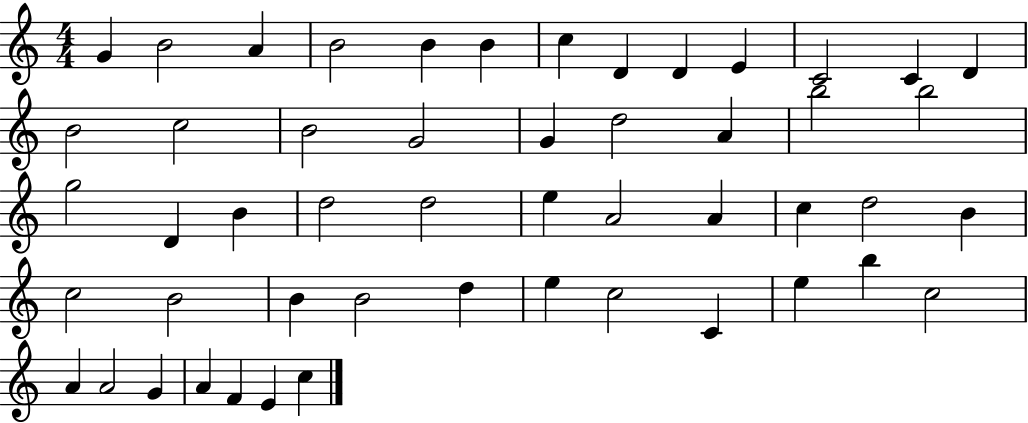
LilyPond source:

{
  \clef treble
  \numericTimeSignature
  \time 4/4
  \key c \major
  g'4 b'2 a'4 | b'2 b'4 b'4 | c''4 d'4 d'4 e'4 | c'2 c'4 d'4 | \break b'2 c''2 | b'2 g'2 | g'4 d''2 a'4 | b''2 b''2 | \break g''2 d'4 b'4 | d''2 d''2 | e''4 a'2 a'4 | c''4 d''2 b'4 | \break c''2 b'2 | b'4 b'2 d''4 | e''4 c''2 c'4 | e''4 b''4 c''2 | \break a'4 a'2 g'4 | a'4 f'4 e'4 c''4 | \bar "|."
}